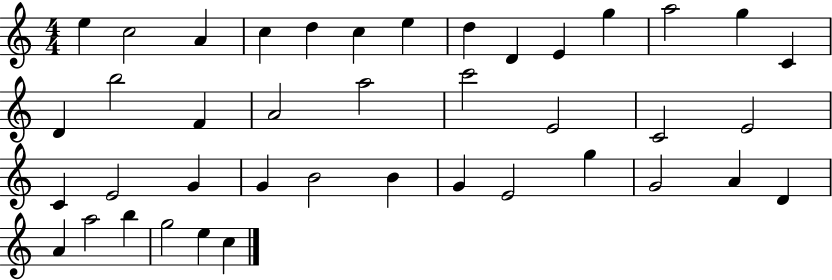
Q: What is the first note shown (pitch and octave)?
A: E5